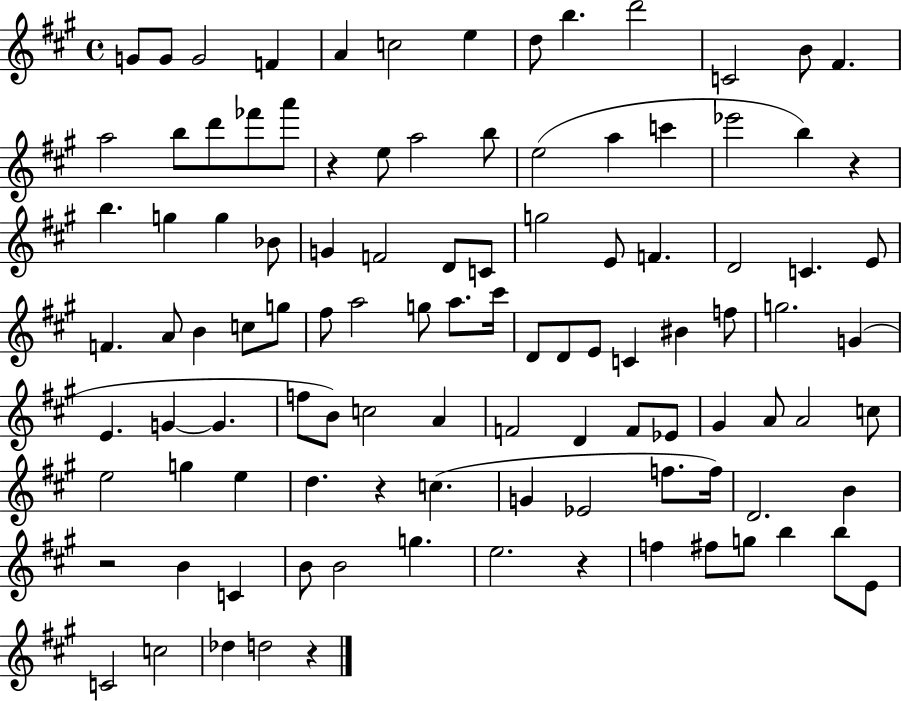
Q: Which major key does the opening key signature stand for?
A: A major